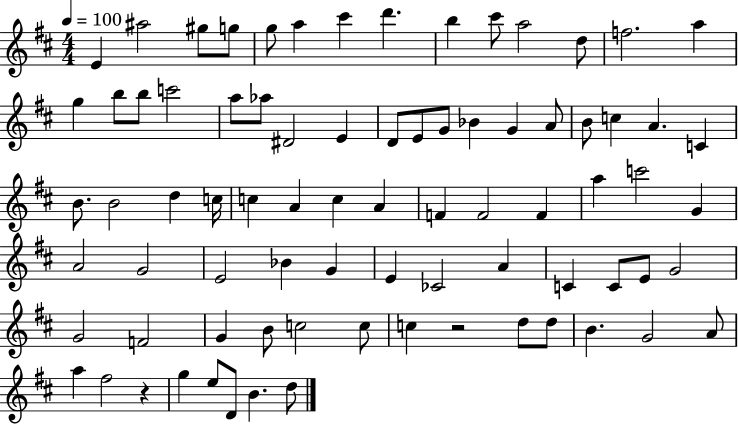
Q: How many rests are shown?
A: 2